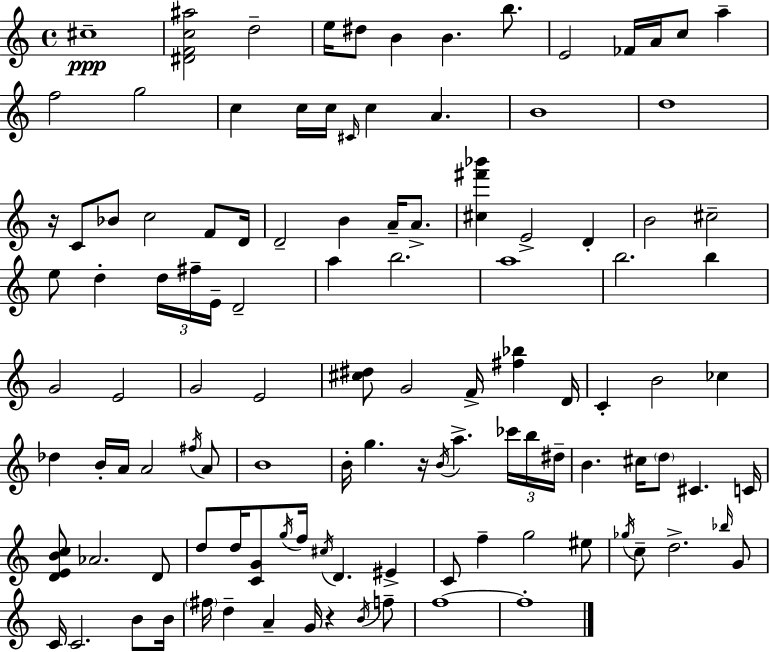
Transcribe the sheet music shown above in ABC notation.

X:1
T:
M:C
L:1/8
K:Am
!ppp!!tenuto!^c8 | [^DFc^a]4 !tenuto!=d4 | e/2 ^d B2 B3 b3/2 | E4 _F/2 A/2 c !tenuto!a2 |
f4 g4 | c2 c/2 c/2 {^C/2} =c2 A3 | B8 | d8 |
z/2 C _B c4 F D/2 | !tenuto!D4 B2 !tenuto!A/2 !accent!A3/2 | [^c^f'_b']2 !accent!E4 .D2 | B4 !tenuto!^c4 |
e .d2 (3d/2 !tenuto!^f/2 !tenuto!E/2 !tenuto!D4 | a2 b6 | a8 | b6 b2 |
G4 E4 | G4 E4 | [^c^d] G4 !accent!F/2 [^f_b]2 =D/2 | .C2 B4 _c2 |
_d2 .B/2 A/2 A4 {/^f/2} A | B8 | .B/2 g3 z/2 {/B/2} !accent!a3 (3_c'/2 b/2 !tenuto!^d/2 | B3 ^c/2 d ^C3 =C/2 |
[DEBc] _A6 D | d d/2 [CG] {/g/2} f/2 {/^c/2} D3 !accent!^E2 | C !tenuto!f2 g4 ^e | {/_g/2} !tenuto!c !accent!d6 {_b/2} =G |
C/2 C6 B B/2 | ^f/2 !tenuto!d2 !tenuto!A2 G/2 z2 {/B/2} !tenuto!=f | f8- | .f8 |]